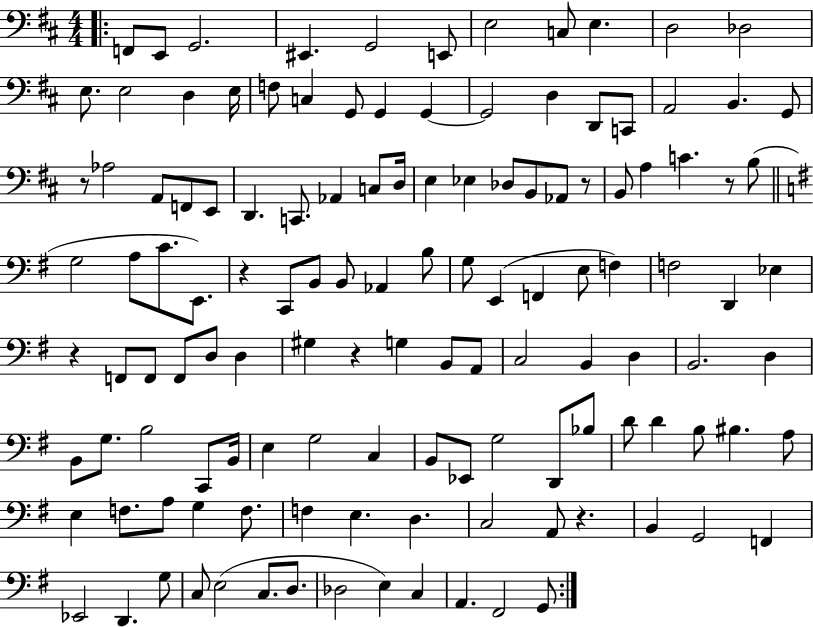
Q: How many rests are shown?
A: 7